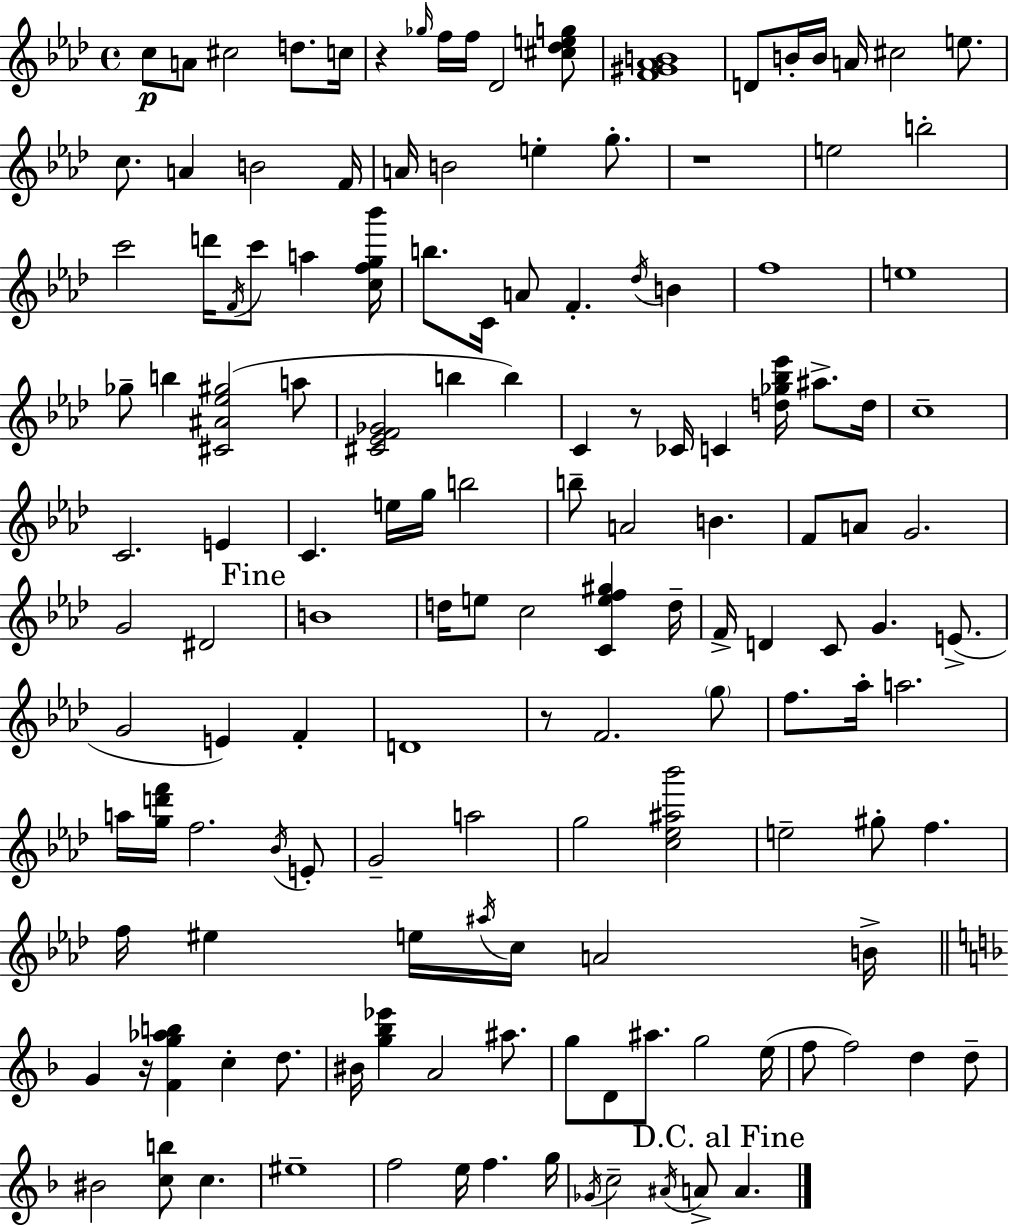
{
  \clef treble
  \time 4/4
  \defaultTimeSignature
  \key f \minor
  c''8\p a'8 cis''2 d''8. c''16 | r4 \grace { ges''16 } f''16 f''16 des'2 <cis'' des'' e'' g''>8 | <f' gis' aes' b'>1 | d'8 b'16-. b'16 a'16 cis''2 e''8. | \break c''8. a'4 b'2 f'16 | a'16 b'2 e''4-. g''8.-. | r1 | e''2 b''2-. | \break c'''2 d'''16 \acciaccatura { f'16 } c'''8 a''4 <c'' f'' g'' bes'''>16 | b''8. c'16 a'8 f'4.-. \acciaccatura { des''16 } b'4 | f''1 | e''1 | \break ges''8-- b''4 <cis' ais' ees'' gis''>2( a''8 | <cis' ees' f' ges'>2 b''4 b''4) | c'4 r8 ces'16 c'4 <d'' ges'' bes'' ees'''>16 ais''8.-> d''16 | c''1-- | \break c'2. e'4 | c'4. e''16 g''16 b''2 | b''8-- a'2 b'4. | f'8 a'8 g'2. | \break g'2 dis'2 | \once \override Score.RehearsalMark.break-visibility = #begin-of-line-invisible \once \override Score.RehearsalMark.self-alignment-X = #RIGHT \mark "Fine" b'1 | d''16 e''8 c''2 <c' e'' f'' gis''>4 d''16-- | f'16-> d'4 c'8 g'4. e'8.->( | \break g'2 e'4) f'4-. | d'1 | r8 f'2. \parenthesize g''8 | f''8. aes''16-. a''2. | \break a''16 <g'' d''' f'''>16 f''2. \acciaccatura { bes'16 } e'8-. | g'2-- a''2 | g''2 <c'' ees'' ais'' bes'''>2 | e''2-- gis''8-. f''4. | \break f''16 eis''4 e''16 \acciaccatura { ais''16 } c''16 a'2 b'16-> | \bar "||" \break \key f \major g'4 r16 <f' g'' aes'' b''>4 c''4-. d''8. | bis'16 <g'' bes'' ees'''>4 a'2 ais''8. | g''8 d'8 ais''8. g''2 e''16( | f''8 f''2) d''4 d''8-- | \break bis'2 <c'' b''>8 c''4. | eis''1-- | f''2 e''16 f''4. g''16 | \acciaccatura { ges'16 } c''2-- \acciaccatura { ais'16 } a'8-> a'4. | \break \once \override Score.RehearsalMark.break-visibility = #begin-of-line-invisible \once \override Score.RehearsalMark.self-alignment-X = #RIGHT \mark "D.C. al Fine" \bar "|."
}